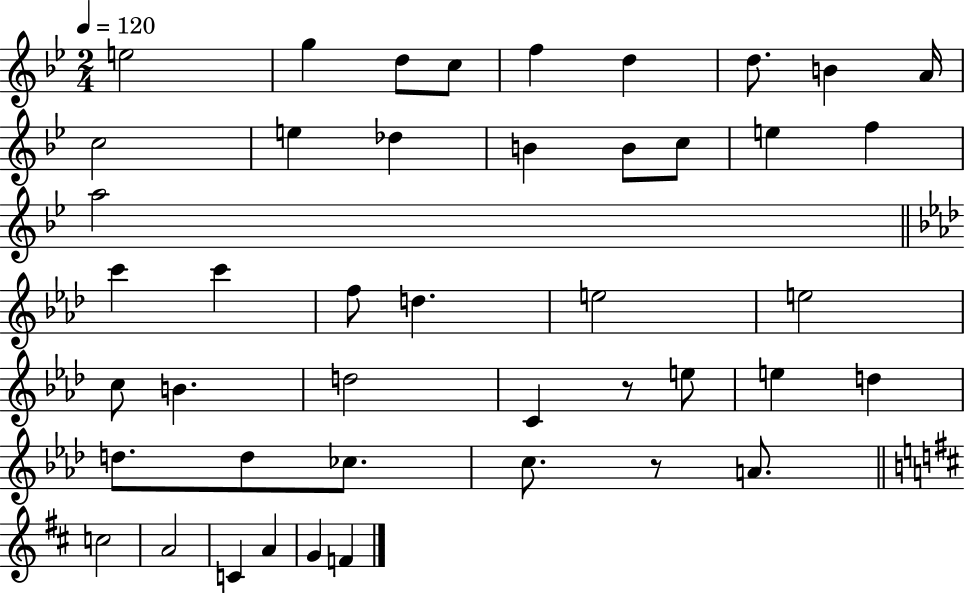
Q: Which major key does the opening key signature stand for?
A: Bb major